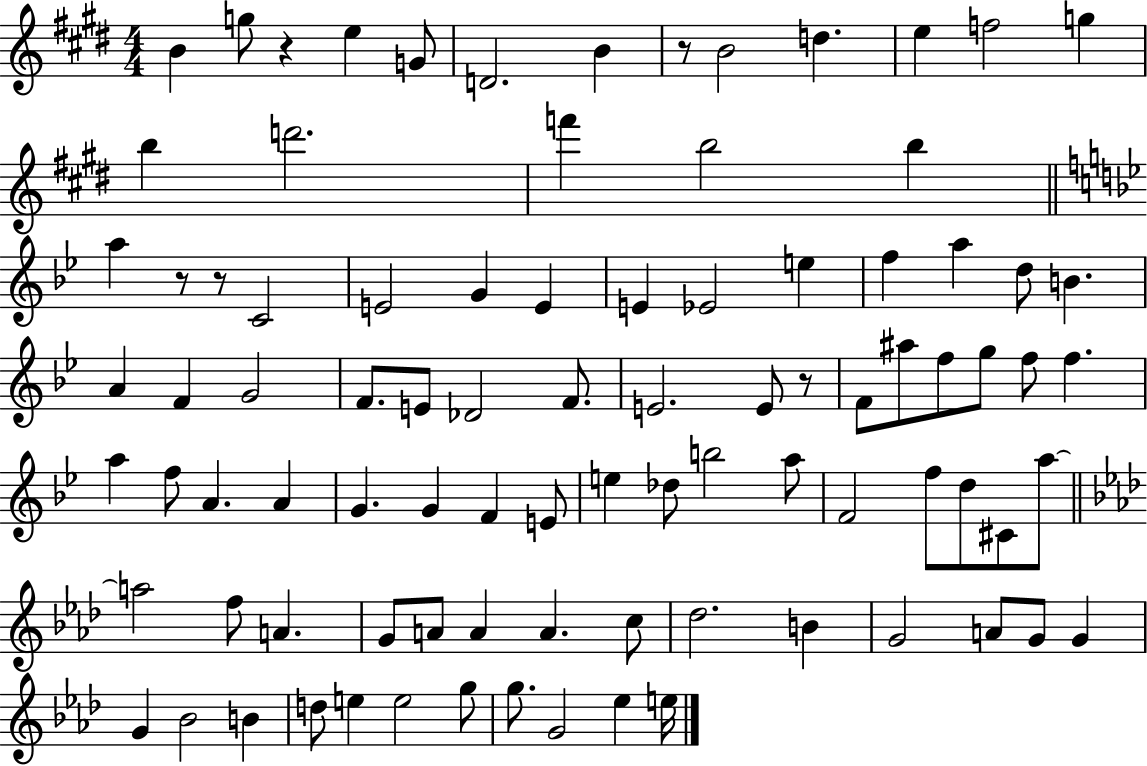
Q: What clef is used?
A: treble